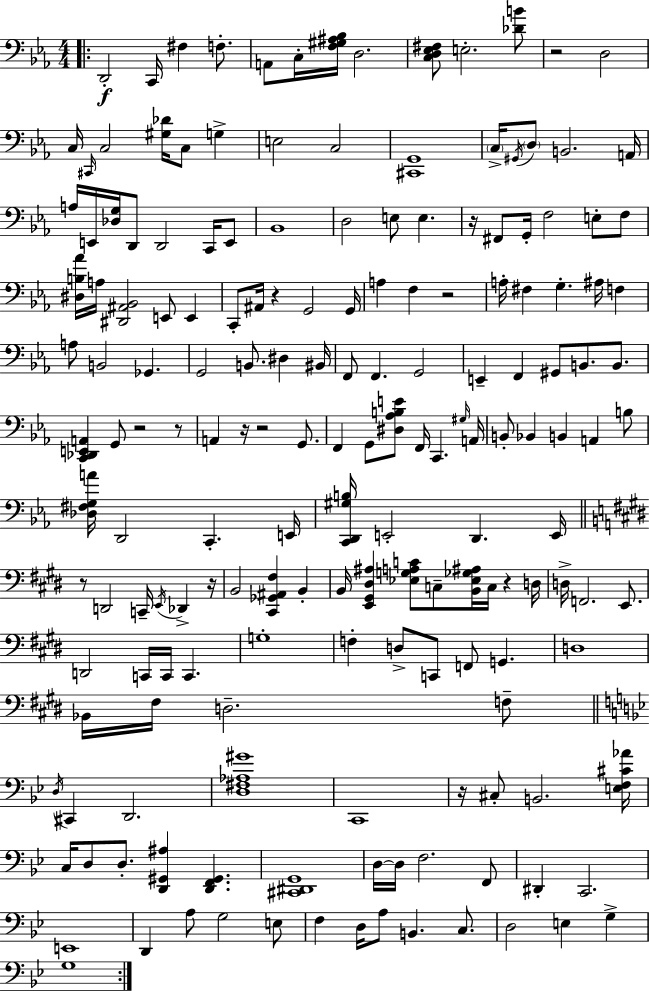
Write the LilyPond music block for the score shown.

{
  \clef bass
  \numericTimeSignature
  \time 4/4
  \key ees \major
  \repeat volta 2 { \bar ".|:" d,2-.\f c,16 fis4 f8.-. | a,8 c16-. <f gis ais bes>16 d2. | <c d ees fis>8 e2.-. <des' b'>8 | r2 d2 | \break c16 \grace { cis,16 } c2 <gis des'>16 c8 g4-> | e2 c2 | <cis, g,>1 | \parenthesize c16-> \acciaccatura { gis,16 } \parenthesize d8 b,2. a,16 | \break a16 e,16 <des g>16 d,8 d,2 c,16 e,8 | bes,1 | d2 e8 e4. | r16 fis,8 g,16-. f2 e8-. f8 | \break <dis b aes'>16 a16 <dis, ais, bes,>2 e,8 e,4 | c,8-. ais,16 r4 g,2 g,16 | a4 f4 r2 | a16-. fis4 g4.-. ais16 f4 | \break a8 b,2 ges,4. | g,2 b,8. dis4 bis,16 | f,8 f,4. g,2 | e,4-- f,4 gis,8 b,8. b,8. | \break <c, des, e, a,>4 g,8 r2 r8 | a,4 r16 r2 g,8. | f,4 g,8 <dis aes b e'>8 f,16 c,4. \grace { gis16 } a,16 | b,8-. bes,4 b,4 a,4 b8 | \break <des fis g a'>16 d,2 c,4.-. e,16 | <c, d, gis b>16 e,2-. d,4. e,16 | \bar "||" \break \key e \major r8 d,2 c,16-- \acciaccatura { e,16 } des,4-> r16 | b,2 <cis, ges, ais, fis>4 b,4-. | b,16 <e, gis, dis ais>4 <ees g a c'>8 c8-- <b, ees ges ais>16 c16 r4 d16 | d16-> f,2. e,8. | \break d,2 c,16 c,16 c,4. | g1-. | f4-. d8-> c,8 f,8 g,4. | d1 | \break bes,16 fis16 d2.-- f8-- | \bar "||" \break \key bes \major \acciaccatura { d16 } cis,4 d,2. | <d fis aes gis'>1 | c,1 | r16 cis8-. b,2. <e f cis' aes'>16 | \break c16 d8 d8.-. <d, gis, ais>4 <d, f, gis,>4. | <cis, dis, g,>1 | d16~ d16 f2. f,8 | dis,4-. c,2. | \break e,1 | d,4 a8 g2 e8 | f4 d16 a8 b,4. c8. | d2 e4 g4-> | \break g1 | }
}